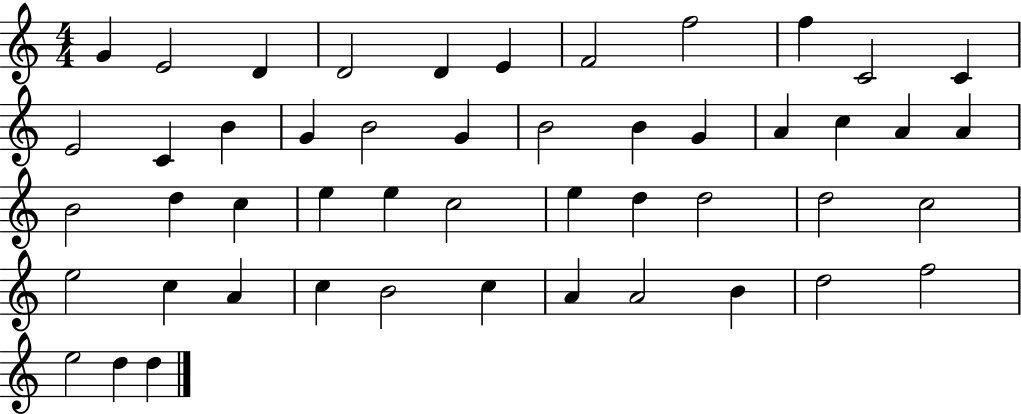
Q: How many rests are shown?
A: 0